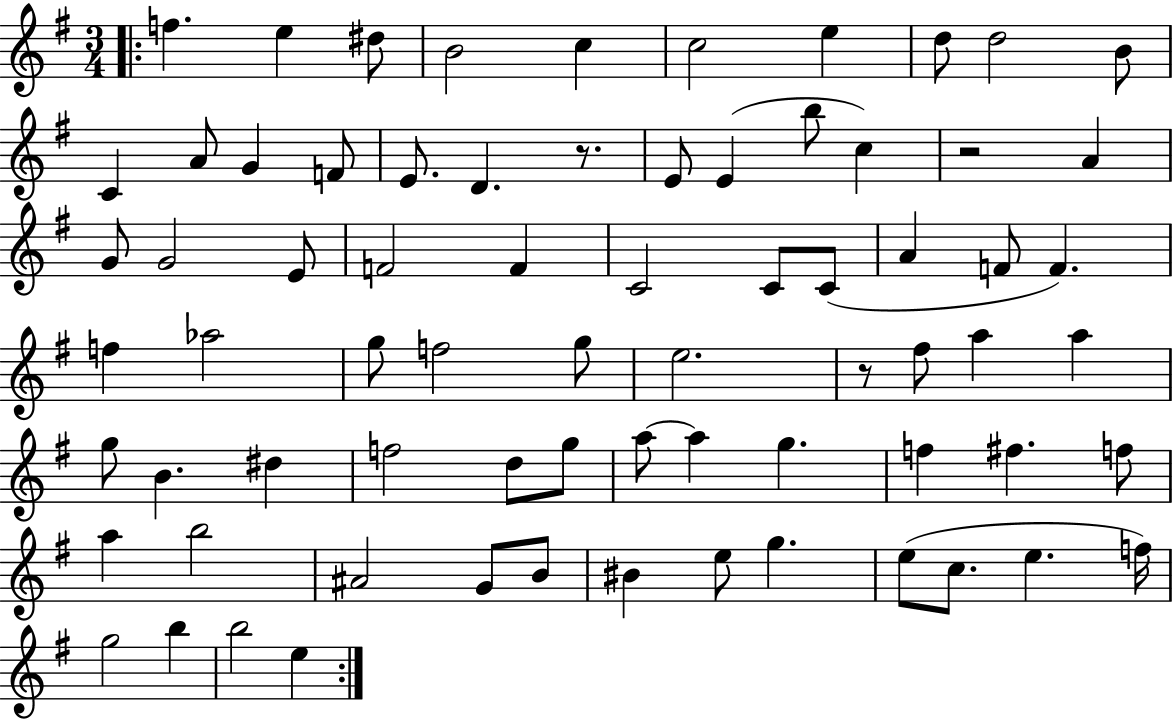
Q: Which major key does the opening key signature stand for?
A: G major